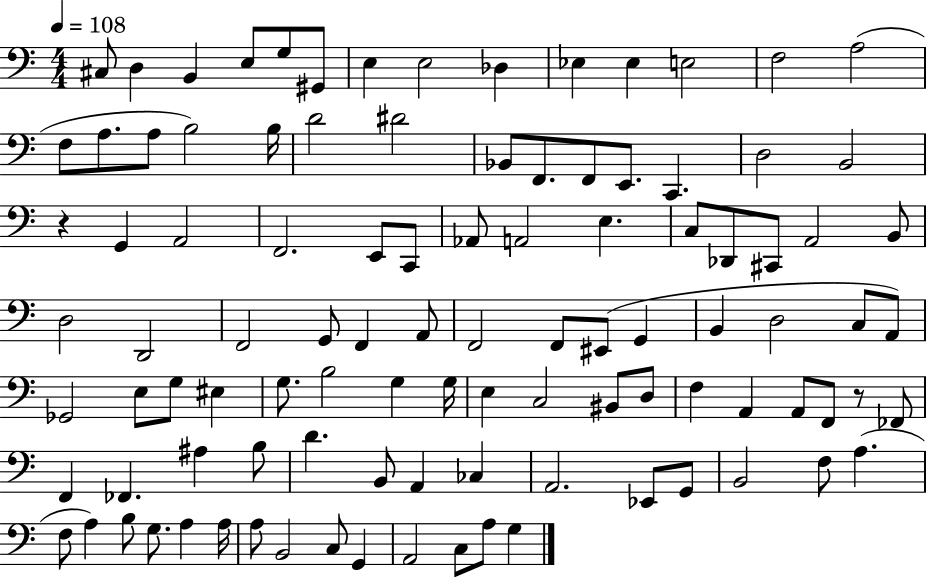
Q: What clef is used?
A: bass